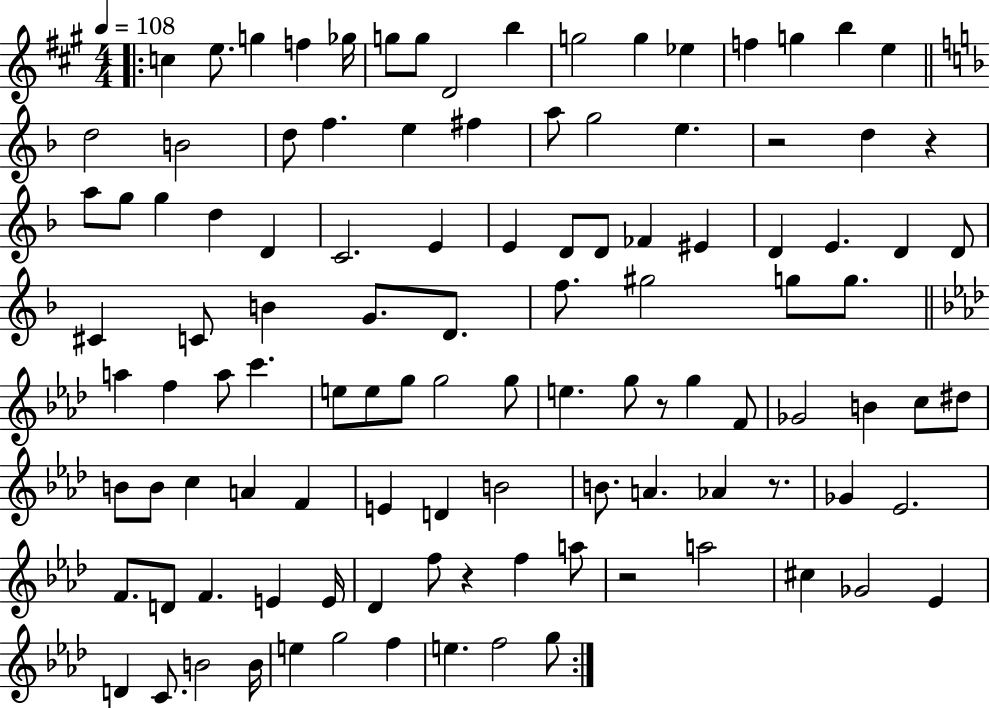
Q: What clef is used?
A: treble